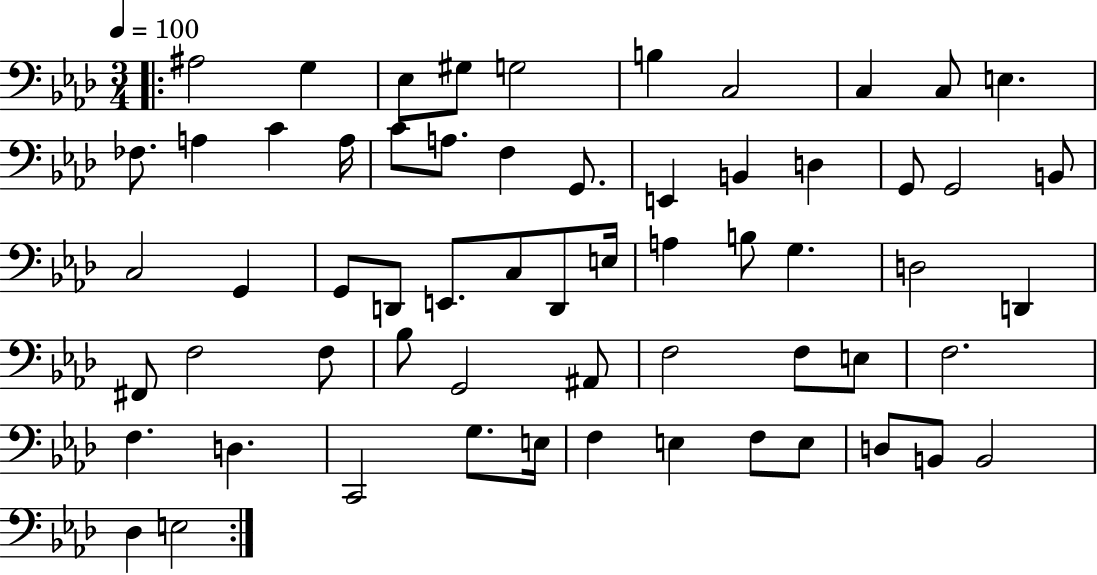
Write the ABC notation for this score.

X:1
T:
M:3/4
L:1/8
Q:1/4=100
K:Ab clef=bass
|: ^A,4 G,2 | E, ^G, =G,4 | =B,2 C,4 | C,2 C, =E,3 |
_F,3/2 =A,2 C2 =A,/2 | C =A,3/2 F,2 G,,3/2 | =E,,2 =B,,2 =D,2 | G,, G,,4 =B,, |
C,4 G,,2 | G,, =D,, =E,,3/2 C, =D,, =E,/2 | =A,2 =B, G,3 | =D,4 =D,,2 |
^F,, =F,4 =F, | B, G,,4 ^A,, | F,4 F, =E, | F,6 |
F,3 =D,3 | C,,4 G,3/2 =E,/2 | F,2 =E,2 F, =E, | =D, =B,, =B,,4 |
D,2 =E,4 :|